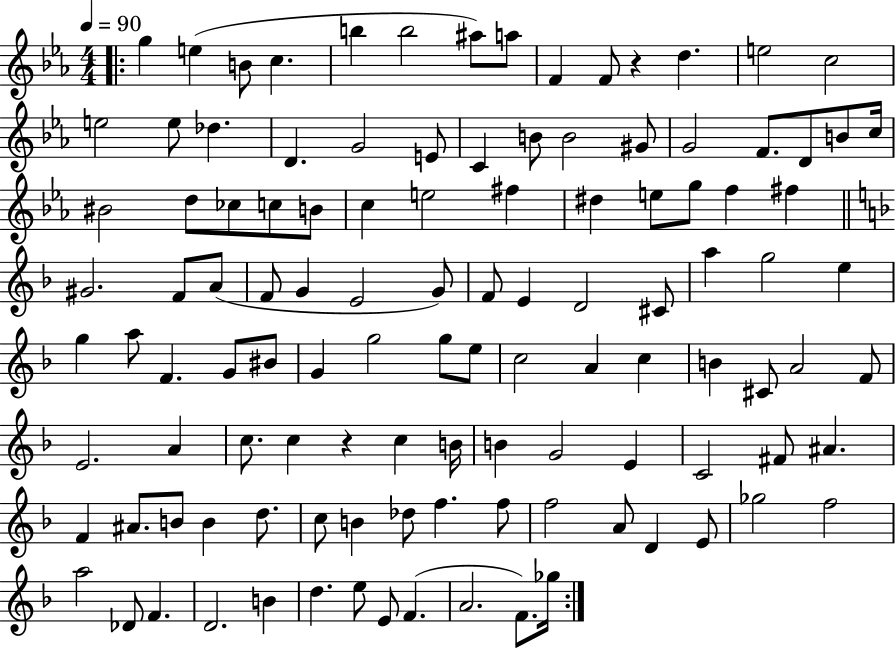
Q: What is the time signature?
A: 4/4